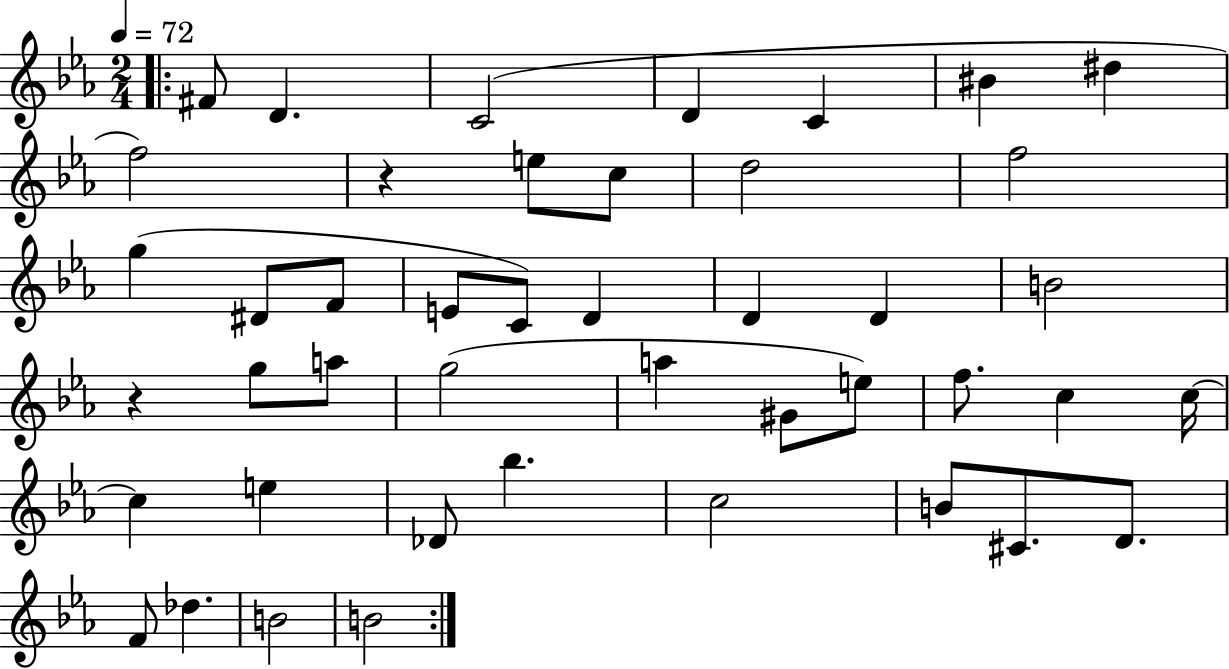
X:1
T:
M:2/4
L:1/8
Q:1/4=72
K:Eb
|: ^F D3 | (C4 | D2 C2 | ^B2 ^d2 |
f4) | z2 =e c | d4 | f4 |
(g2 ^D F | =E C) D2 | D2 D2 | =B4 |
z2 g =a | (g4 | =a2 ^G =e) | f3/2 c2 c/2- |
c2 =e2 | _D b3 | c4 | =B ^C3/2 D3/2 |
F _d3 | =B4 | =B4 :|